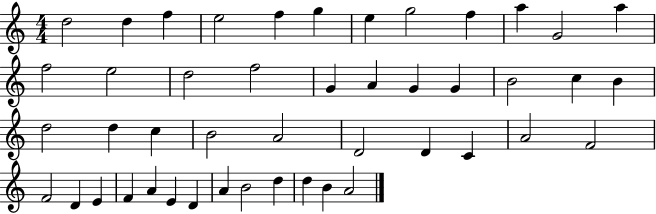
{
  \clef treble
  \numericTimeSignature
  \time 4/4
  \key c \major
  d''2 d''4 f''4 | e''2 f''4 g''4 | e''4 g''2 f''4 | a''4 g'2 a''4 | \break f''2 e''2 | d''2 f''2 | g'4 a'4 g'4 g'4 | b'2 c''4 b'4 | \break d''2 d''4 c''4 | b'2 a'2 | d'2 d'4 c'4 | a'2 f'2 | \break f'2 d'4 e'4 | f'4 a'4 e'4 d'4 | a'4 b'2 d''4 | d''4 b'4 a'2 | \break \bar "|."
}